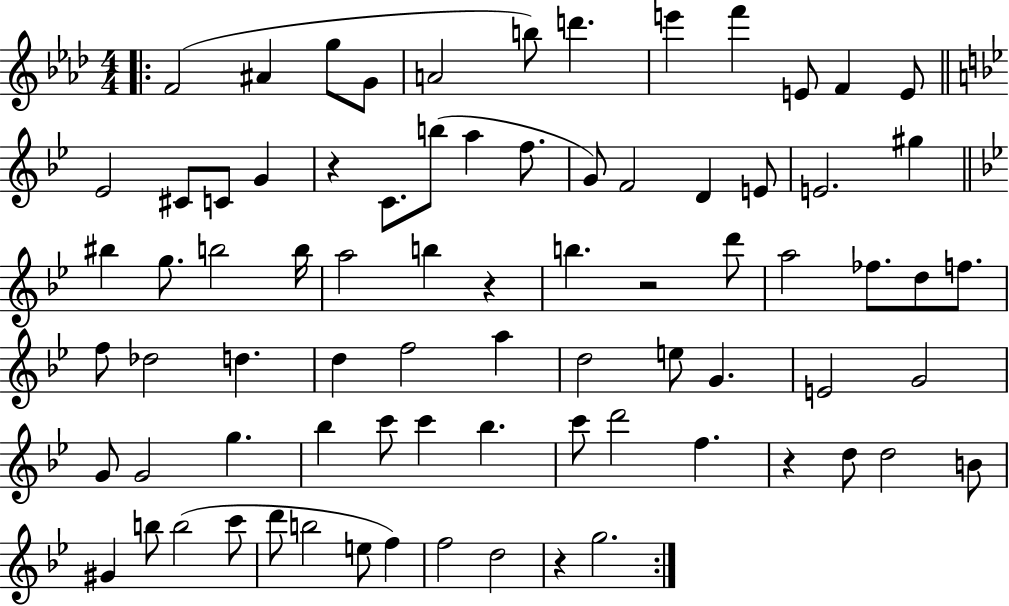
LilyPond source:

{
  \clef treble
  \numericTimeSignature
  \time 4/4
  \key aes \major
  \repeat volta 2 { \bar ".|:" f'2( ais'4 g''8 g'8 | a'2 b''8) d'''4. | e'''4 f'''4 e'8 f'4 e'8 | \bar "||" \break \key bes \major ees'2 cis'8 c'8 g'4 | r4 c'8. b''8( a''4 f''8. | g'8) f'2 d'4 e'8 | e'2. gis''4 | \break \bar "||" \break \key bes \major bis''4 g''8. b''2 b''16 | a''2 b''4 r4 | b''4. r2 d'''8 | a''2 fes''8. d''8 f''8. | \break f''8 des''2 d''4. | d''4 f''2 a''4 | d''2 e''8 g'4. | e'2 g'2 | \break g'8 g'2 g''4. | bes''4 c'''8 c'''4 bes''4. | c'''8 d'''2 f''4. | r4 d''8 d''2 b'8 | \break gis'4 b''8 b''2( c'''8 | d'''8 b''2 e''8 f''4) | f''2 d''2 | r4 g''2. | \break }
}